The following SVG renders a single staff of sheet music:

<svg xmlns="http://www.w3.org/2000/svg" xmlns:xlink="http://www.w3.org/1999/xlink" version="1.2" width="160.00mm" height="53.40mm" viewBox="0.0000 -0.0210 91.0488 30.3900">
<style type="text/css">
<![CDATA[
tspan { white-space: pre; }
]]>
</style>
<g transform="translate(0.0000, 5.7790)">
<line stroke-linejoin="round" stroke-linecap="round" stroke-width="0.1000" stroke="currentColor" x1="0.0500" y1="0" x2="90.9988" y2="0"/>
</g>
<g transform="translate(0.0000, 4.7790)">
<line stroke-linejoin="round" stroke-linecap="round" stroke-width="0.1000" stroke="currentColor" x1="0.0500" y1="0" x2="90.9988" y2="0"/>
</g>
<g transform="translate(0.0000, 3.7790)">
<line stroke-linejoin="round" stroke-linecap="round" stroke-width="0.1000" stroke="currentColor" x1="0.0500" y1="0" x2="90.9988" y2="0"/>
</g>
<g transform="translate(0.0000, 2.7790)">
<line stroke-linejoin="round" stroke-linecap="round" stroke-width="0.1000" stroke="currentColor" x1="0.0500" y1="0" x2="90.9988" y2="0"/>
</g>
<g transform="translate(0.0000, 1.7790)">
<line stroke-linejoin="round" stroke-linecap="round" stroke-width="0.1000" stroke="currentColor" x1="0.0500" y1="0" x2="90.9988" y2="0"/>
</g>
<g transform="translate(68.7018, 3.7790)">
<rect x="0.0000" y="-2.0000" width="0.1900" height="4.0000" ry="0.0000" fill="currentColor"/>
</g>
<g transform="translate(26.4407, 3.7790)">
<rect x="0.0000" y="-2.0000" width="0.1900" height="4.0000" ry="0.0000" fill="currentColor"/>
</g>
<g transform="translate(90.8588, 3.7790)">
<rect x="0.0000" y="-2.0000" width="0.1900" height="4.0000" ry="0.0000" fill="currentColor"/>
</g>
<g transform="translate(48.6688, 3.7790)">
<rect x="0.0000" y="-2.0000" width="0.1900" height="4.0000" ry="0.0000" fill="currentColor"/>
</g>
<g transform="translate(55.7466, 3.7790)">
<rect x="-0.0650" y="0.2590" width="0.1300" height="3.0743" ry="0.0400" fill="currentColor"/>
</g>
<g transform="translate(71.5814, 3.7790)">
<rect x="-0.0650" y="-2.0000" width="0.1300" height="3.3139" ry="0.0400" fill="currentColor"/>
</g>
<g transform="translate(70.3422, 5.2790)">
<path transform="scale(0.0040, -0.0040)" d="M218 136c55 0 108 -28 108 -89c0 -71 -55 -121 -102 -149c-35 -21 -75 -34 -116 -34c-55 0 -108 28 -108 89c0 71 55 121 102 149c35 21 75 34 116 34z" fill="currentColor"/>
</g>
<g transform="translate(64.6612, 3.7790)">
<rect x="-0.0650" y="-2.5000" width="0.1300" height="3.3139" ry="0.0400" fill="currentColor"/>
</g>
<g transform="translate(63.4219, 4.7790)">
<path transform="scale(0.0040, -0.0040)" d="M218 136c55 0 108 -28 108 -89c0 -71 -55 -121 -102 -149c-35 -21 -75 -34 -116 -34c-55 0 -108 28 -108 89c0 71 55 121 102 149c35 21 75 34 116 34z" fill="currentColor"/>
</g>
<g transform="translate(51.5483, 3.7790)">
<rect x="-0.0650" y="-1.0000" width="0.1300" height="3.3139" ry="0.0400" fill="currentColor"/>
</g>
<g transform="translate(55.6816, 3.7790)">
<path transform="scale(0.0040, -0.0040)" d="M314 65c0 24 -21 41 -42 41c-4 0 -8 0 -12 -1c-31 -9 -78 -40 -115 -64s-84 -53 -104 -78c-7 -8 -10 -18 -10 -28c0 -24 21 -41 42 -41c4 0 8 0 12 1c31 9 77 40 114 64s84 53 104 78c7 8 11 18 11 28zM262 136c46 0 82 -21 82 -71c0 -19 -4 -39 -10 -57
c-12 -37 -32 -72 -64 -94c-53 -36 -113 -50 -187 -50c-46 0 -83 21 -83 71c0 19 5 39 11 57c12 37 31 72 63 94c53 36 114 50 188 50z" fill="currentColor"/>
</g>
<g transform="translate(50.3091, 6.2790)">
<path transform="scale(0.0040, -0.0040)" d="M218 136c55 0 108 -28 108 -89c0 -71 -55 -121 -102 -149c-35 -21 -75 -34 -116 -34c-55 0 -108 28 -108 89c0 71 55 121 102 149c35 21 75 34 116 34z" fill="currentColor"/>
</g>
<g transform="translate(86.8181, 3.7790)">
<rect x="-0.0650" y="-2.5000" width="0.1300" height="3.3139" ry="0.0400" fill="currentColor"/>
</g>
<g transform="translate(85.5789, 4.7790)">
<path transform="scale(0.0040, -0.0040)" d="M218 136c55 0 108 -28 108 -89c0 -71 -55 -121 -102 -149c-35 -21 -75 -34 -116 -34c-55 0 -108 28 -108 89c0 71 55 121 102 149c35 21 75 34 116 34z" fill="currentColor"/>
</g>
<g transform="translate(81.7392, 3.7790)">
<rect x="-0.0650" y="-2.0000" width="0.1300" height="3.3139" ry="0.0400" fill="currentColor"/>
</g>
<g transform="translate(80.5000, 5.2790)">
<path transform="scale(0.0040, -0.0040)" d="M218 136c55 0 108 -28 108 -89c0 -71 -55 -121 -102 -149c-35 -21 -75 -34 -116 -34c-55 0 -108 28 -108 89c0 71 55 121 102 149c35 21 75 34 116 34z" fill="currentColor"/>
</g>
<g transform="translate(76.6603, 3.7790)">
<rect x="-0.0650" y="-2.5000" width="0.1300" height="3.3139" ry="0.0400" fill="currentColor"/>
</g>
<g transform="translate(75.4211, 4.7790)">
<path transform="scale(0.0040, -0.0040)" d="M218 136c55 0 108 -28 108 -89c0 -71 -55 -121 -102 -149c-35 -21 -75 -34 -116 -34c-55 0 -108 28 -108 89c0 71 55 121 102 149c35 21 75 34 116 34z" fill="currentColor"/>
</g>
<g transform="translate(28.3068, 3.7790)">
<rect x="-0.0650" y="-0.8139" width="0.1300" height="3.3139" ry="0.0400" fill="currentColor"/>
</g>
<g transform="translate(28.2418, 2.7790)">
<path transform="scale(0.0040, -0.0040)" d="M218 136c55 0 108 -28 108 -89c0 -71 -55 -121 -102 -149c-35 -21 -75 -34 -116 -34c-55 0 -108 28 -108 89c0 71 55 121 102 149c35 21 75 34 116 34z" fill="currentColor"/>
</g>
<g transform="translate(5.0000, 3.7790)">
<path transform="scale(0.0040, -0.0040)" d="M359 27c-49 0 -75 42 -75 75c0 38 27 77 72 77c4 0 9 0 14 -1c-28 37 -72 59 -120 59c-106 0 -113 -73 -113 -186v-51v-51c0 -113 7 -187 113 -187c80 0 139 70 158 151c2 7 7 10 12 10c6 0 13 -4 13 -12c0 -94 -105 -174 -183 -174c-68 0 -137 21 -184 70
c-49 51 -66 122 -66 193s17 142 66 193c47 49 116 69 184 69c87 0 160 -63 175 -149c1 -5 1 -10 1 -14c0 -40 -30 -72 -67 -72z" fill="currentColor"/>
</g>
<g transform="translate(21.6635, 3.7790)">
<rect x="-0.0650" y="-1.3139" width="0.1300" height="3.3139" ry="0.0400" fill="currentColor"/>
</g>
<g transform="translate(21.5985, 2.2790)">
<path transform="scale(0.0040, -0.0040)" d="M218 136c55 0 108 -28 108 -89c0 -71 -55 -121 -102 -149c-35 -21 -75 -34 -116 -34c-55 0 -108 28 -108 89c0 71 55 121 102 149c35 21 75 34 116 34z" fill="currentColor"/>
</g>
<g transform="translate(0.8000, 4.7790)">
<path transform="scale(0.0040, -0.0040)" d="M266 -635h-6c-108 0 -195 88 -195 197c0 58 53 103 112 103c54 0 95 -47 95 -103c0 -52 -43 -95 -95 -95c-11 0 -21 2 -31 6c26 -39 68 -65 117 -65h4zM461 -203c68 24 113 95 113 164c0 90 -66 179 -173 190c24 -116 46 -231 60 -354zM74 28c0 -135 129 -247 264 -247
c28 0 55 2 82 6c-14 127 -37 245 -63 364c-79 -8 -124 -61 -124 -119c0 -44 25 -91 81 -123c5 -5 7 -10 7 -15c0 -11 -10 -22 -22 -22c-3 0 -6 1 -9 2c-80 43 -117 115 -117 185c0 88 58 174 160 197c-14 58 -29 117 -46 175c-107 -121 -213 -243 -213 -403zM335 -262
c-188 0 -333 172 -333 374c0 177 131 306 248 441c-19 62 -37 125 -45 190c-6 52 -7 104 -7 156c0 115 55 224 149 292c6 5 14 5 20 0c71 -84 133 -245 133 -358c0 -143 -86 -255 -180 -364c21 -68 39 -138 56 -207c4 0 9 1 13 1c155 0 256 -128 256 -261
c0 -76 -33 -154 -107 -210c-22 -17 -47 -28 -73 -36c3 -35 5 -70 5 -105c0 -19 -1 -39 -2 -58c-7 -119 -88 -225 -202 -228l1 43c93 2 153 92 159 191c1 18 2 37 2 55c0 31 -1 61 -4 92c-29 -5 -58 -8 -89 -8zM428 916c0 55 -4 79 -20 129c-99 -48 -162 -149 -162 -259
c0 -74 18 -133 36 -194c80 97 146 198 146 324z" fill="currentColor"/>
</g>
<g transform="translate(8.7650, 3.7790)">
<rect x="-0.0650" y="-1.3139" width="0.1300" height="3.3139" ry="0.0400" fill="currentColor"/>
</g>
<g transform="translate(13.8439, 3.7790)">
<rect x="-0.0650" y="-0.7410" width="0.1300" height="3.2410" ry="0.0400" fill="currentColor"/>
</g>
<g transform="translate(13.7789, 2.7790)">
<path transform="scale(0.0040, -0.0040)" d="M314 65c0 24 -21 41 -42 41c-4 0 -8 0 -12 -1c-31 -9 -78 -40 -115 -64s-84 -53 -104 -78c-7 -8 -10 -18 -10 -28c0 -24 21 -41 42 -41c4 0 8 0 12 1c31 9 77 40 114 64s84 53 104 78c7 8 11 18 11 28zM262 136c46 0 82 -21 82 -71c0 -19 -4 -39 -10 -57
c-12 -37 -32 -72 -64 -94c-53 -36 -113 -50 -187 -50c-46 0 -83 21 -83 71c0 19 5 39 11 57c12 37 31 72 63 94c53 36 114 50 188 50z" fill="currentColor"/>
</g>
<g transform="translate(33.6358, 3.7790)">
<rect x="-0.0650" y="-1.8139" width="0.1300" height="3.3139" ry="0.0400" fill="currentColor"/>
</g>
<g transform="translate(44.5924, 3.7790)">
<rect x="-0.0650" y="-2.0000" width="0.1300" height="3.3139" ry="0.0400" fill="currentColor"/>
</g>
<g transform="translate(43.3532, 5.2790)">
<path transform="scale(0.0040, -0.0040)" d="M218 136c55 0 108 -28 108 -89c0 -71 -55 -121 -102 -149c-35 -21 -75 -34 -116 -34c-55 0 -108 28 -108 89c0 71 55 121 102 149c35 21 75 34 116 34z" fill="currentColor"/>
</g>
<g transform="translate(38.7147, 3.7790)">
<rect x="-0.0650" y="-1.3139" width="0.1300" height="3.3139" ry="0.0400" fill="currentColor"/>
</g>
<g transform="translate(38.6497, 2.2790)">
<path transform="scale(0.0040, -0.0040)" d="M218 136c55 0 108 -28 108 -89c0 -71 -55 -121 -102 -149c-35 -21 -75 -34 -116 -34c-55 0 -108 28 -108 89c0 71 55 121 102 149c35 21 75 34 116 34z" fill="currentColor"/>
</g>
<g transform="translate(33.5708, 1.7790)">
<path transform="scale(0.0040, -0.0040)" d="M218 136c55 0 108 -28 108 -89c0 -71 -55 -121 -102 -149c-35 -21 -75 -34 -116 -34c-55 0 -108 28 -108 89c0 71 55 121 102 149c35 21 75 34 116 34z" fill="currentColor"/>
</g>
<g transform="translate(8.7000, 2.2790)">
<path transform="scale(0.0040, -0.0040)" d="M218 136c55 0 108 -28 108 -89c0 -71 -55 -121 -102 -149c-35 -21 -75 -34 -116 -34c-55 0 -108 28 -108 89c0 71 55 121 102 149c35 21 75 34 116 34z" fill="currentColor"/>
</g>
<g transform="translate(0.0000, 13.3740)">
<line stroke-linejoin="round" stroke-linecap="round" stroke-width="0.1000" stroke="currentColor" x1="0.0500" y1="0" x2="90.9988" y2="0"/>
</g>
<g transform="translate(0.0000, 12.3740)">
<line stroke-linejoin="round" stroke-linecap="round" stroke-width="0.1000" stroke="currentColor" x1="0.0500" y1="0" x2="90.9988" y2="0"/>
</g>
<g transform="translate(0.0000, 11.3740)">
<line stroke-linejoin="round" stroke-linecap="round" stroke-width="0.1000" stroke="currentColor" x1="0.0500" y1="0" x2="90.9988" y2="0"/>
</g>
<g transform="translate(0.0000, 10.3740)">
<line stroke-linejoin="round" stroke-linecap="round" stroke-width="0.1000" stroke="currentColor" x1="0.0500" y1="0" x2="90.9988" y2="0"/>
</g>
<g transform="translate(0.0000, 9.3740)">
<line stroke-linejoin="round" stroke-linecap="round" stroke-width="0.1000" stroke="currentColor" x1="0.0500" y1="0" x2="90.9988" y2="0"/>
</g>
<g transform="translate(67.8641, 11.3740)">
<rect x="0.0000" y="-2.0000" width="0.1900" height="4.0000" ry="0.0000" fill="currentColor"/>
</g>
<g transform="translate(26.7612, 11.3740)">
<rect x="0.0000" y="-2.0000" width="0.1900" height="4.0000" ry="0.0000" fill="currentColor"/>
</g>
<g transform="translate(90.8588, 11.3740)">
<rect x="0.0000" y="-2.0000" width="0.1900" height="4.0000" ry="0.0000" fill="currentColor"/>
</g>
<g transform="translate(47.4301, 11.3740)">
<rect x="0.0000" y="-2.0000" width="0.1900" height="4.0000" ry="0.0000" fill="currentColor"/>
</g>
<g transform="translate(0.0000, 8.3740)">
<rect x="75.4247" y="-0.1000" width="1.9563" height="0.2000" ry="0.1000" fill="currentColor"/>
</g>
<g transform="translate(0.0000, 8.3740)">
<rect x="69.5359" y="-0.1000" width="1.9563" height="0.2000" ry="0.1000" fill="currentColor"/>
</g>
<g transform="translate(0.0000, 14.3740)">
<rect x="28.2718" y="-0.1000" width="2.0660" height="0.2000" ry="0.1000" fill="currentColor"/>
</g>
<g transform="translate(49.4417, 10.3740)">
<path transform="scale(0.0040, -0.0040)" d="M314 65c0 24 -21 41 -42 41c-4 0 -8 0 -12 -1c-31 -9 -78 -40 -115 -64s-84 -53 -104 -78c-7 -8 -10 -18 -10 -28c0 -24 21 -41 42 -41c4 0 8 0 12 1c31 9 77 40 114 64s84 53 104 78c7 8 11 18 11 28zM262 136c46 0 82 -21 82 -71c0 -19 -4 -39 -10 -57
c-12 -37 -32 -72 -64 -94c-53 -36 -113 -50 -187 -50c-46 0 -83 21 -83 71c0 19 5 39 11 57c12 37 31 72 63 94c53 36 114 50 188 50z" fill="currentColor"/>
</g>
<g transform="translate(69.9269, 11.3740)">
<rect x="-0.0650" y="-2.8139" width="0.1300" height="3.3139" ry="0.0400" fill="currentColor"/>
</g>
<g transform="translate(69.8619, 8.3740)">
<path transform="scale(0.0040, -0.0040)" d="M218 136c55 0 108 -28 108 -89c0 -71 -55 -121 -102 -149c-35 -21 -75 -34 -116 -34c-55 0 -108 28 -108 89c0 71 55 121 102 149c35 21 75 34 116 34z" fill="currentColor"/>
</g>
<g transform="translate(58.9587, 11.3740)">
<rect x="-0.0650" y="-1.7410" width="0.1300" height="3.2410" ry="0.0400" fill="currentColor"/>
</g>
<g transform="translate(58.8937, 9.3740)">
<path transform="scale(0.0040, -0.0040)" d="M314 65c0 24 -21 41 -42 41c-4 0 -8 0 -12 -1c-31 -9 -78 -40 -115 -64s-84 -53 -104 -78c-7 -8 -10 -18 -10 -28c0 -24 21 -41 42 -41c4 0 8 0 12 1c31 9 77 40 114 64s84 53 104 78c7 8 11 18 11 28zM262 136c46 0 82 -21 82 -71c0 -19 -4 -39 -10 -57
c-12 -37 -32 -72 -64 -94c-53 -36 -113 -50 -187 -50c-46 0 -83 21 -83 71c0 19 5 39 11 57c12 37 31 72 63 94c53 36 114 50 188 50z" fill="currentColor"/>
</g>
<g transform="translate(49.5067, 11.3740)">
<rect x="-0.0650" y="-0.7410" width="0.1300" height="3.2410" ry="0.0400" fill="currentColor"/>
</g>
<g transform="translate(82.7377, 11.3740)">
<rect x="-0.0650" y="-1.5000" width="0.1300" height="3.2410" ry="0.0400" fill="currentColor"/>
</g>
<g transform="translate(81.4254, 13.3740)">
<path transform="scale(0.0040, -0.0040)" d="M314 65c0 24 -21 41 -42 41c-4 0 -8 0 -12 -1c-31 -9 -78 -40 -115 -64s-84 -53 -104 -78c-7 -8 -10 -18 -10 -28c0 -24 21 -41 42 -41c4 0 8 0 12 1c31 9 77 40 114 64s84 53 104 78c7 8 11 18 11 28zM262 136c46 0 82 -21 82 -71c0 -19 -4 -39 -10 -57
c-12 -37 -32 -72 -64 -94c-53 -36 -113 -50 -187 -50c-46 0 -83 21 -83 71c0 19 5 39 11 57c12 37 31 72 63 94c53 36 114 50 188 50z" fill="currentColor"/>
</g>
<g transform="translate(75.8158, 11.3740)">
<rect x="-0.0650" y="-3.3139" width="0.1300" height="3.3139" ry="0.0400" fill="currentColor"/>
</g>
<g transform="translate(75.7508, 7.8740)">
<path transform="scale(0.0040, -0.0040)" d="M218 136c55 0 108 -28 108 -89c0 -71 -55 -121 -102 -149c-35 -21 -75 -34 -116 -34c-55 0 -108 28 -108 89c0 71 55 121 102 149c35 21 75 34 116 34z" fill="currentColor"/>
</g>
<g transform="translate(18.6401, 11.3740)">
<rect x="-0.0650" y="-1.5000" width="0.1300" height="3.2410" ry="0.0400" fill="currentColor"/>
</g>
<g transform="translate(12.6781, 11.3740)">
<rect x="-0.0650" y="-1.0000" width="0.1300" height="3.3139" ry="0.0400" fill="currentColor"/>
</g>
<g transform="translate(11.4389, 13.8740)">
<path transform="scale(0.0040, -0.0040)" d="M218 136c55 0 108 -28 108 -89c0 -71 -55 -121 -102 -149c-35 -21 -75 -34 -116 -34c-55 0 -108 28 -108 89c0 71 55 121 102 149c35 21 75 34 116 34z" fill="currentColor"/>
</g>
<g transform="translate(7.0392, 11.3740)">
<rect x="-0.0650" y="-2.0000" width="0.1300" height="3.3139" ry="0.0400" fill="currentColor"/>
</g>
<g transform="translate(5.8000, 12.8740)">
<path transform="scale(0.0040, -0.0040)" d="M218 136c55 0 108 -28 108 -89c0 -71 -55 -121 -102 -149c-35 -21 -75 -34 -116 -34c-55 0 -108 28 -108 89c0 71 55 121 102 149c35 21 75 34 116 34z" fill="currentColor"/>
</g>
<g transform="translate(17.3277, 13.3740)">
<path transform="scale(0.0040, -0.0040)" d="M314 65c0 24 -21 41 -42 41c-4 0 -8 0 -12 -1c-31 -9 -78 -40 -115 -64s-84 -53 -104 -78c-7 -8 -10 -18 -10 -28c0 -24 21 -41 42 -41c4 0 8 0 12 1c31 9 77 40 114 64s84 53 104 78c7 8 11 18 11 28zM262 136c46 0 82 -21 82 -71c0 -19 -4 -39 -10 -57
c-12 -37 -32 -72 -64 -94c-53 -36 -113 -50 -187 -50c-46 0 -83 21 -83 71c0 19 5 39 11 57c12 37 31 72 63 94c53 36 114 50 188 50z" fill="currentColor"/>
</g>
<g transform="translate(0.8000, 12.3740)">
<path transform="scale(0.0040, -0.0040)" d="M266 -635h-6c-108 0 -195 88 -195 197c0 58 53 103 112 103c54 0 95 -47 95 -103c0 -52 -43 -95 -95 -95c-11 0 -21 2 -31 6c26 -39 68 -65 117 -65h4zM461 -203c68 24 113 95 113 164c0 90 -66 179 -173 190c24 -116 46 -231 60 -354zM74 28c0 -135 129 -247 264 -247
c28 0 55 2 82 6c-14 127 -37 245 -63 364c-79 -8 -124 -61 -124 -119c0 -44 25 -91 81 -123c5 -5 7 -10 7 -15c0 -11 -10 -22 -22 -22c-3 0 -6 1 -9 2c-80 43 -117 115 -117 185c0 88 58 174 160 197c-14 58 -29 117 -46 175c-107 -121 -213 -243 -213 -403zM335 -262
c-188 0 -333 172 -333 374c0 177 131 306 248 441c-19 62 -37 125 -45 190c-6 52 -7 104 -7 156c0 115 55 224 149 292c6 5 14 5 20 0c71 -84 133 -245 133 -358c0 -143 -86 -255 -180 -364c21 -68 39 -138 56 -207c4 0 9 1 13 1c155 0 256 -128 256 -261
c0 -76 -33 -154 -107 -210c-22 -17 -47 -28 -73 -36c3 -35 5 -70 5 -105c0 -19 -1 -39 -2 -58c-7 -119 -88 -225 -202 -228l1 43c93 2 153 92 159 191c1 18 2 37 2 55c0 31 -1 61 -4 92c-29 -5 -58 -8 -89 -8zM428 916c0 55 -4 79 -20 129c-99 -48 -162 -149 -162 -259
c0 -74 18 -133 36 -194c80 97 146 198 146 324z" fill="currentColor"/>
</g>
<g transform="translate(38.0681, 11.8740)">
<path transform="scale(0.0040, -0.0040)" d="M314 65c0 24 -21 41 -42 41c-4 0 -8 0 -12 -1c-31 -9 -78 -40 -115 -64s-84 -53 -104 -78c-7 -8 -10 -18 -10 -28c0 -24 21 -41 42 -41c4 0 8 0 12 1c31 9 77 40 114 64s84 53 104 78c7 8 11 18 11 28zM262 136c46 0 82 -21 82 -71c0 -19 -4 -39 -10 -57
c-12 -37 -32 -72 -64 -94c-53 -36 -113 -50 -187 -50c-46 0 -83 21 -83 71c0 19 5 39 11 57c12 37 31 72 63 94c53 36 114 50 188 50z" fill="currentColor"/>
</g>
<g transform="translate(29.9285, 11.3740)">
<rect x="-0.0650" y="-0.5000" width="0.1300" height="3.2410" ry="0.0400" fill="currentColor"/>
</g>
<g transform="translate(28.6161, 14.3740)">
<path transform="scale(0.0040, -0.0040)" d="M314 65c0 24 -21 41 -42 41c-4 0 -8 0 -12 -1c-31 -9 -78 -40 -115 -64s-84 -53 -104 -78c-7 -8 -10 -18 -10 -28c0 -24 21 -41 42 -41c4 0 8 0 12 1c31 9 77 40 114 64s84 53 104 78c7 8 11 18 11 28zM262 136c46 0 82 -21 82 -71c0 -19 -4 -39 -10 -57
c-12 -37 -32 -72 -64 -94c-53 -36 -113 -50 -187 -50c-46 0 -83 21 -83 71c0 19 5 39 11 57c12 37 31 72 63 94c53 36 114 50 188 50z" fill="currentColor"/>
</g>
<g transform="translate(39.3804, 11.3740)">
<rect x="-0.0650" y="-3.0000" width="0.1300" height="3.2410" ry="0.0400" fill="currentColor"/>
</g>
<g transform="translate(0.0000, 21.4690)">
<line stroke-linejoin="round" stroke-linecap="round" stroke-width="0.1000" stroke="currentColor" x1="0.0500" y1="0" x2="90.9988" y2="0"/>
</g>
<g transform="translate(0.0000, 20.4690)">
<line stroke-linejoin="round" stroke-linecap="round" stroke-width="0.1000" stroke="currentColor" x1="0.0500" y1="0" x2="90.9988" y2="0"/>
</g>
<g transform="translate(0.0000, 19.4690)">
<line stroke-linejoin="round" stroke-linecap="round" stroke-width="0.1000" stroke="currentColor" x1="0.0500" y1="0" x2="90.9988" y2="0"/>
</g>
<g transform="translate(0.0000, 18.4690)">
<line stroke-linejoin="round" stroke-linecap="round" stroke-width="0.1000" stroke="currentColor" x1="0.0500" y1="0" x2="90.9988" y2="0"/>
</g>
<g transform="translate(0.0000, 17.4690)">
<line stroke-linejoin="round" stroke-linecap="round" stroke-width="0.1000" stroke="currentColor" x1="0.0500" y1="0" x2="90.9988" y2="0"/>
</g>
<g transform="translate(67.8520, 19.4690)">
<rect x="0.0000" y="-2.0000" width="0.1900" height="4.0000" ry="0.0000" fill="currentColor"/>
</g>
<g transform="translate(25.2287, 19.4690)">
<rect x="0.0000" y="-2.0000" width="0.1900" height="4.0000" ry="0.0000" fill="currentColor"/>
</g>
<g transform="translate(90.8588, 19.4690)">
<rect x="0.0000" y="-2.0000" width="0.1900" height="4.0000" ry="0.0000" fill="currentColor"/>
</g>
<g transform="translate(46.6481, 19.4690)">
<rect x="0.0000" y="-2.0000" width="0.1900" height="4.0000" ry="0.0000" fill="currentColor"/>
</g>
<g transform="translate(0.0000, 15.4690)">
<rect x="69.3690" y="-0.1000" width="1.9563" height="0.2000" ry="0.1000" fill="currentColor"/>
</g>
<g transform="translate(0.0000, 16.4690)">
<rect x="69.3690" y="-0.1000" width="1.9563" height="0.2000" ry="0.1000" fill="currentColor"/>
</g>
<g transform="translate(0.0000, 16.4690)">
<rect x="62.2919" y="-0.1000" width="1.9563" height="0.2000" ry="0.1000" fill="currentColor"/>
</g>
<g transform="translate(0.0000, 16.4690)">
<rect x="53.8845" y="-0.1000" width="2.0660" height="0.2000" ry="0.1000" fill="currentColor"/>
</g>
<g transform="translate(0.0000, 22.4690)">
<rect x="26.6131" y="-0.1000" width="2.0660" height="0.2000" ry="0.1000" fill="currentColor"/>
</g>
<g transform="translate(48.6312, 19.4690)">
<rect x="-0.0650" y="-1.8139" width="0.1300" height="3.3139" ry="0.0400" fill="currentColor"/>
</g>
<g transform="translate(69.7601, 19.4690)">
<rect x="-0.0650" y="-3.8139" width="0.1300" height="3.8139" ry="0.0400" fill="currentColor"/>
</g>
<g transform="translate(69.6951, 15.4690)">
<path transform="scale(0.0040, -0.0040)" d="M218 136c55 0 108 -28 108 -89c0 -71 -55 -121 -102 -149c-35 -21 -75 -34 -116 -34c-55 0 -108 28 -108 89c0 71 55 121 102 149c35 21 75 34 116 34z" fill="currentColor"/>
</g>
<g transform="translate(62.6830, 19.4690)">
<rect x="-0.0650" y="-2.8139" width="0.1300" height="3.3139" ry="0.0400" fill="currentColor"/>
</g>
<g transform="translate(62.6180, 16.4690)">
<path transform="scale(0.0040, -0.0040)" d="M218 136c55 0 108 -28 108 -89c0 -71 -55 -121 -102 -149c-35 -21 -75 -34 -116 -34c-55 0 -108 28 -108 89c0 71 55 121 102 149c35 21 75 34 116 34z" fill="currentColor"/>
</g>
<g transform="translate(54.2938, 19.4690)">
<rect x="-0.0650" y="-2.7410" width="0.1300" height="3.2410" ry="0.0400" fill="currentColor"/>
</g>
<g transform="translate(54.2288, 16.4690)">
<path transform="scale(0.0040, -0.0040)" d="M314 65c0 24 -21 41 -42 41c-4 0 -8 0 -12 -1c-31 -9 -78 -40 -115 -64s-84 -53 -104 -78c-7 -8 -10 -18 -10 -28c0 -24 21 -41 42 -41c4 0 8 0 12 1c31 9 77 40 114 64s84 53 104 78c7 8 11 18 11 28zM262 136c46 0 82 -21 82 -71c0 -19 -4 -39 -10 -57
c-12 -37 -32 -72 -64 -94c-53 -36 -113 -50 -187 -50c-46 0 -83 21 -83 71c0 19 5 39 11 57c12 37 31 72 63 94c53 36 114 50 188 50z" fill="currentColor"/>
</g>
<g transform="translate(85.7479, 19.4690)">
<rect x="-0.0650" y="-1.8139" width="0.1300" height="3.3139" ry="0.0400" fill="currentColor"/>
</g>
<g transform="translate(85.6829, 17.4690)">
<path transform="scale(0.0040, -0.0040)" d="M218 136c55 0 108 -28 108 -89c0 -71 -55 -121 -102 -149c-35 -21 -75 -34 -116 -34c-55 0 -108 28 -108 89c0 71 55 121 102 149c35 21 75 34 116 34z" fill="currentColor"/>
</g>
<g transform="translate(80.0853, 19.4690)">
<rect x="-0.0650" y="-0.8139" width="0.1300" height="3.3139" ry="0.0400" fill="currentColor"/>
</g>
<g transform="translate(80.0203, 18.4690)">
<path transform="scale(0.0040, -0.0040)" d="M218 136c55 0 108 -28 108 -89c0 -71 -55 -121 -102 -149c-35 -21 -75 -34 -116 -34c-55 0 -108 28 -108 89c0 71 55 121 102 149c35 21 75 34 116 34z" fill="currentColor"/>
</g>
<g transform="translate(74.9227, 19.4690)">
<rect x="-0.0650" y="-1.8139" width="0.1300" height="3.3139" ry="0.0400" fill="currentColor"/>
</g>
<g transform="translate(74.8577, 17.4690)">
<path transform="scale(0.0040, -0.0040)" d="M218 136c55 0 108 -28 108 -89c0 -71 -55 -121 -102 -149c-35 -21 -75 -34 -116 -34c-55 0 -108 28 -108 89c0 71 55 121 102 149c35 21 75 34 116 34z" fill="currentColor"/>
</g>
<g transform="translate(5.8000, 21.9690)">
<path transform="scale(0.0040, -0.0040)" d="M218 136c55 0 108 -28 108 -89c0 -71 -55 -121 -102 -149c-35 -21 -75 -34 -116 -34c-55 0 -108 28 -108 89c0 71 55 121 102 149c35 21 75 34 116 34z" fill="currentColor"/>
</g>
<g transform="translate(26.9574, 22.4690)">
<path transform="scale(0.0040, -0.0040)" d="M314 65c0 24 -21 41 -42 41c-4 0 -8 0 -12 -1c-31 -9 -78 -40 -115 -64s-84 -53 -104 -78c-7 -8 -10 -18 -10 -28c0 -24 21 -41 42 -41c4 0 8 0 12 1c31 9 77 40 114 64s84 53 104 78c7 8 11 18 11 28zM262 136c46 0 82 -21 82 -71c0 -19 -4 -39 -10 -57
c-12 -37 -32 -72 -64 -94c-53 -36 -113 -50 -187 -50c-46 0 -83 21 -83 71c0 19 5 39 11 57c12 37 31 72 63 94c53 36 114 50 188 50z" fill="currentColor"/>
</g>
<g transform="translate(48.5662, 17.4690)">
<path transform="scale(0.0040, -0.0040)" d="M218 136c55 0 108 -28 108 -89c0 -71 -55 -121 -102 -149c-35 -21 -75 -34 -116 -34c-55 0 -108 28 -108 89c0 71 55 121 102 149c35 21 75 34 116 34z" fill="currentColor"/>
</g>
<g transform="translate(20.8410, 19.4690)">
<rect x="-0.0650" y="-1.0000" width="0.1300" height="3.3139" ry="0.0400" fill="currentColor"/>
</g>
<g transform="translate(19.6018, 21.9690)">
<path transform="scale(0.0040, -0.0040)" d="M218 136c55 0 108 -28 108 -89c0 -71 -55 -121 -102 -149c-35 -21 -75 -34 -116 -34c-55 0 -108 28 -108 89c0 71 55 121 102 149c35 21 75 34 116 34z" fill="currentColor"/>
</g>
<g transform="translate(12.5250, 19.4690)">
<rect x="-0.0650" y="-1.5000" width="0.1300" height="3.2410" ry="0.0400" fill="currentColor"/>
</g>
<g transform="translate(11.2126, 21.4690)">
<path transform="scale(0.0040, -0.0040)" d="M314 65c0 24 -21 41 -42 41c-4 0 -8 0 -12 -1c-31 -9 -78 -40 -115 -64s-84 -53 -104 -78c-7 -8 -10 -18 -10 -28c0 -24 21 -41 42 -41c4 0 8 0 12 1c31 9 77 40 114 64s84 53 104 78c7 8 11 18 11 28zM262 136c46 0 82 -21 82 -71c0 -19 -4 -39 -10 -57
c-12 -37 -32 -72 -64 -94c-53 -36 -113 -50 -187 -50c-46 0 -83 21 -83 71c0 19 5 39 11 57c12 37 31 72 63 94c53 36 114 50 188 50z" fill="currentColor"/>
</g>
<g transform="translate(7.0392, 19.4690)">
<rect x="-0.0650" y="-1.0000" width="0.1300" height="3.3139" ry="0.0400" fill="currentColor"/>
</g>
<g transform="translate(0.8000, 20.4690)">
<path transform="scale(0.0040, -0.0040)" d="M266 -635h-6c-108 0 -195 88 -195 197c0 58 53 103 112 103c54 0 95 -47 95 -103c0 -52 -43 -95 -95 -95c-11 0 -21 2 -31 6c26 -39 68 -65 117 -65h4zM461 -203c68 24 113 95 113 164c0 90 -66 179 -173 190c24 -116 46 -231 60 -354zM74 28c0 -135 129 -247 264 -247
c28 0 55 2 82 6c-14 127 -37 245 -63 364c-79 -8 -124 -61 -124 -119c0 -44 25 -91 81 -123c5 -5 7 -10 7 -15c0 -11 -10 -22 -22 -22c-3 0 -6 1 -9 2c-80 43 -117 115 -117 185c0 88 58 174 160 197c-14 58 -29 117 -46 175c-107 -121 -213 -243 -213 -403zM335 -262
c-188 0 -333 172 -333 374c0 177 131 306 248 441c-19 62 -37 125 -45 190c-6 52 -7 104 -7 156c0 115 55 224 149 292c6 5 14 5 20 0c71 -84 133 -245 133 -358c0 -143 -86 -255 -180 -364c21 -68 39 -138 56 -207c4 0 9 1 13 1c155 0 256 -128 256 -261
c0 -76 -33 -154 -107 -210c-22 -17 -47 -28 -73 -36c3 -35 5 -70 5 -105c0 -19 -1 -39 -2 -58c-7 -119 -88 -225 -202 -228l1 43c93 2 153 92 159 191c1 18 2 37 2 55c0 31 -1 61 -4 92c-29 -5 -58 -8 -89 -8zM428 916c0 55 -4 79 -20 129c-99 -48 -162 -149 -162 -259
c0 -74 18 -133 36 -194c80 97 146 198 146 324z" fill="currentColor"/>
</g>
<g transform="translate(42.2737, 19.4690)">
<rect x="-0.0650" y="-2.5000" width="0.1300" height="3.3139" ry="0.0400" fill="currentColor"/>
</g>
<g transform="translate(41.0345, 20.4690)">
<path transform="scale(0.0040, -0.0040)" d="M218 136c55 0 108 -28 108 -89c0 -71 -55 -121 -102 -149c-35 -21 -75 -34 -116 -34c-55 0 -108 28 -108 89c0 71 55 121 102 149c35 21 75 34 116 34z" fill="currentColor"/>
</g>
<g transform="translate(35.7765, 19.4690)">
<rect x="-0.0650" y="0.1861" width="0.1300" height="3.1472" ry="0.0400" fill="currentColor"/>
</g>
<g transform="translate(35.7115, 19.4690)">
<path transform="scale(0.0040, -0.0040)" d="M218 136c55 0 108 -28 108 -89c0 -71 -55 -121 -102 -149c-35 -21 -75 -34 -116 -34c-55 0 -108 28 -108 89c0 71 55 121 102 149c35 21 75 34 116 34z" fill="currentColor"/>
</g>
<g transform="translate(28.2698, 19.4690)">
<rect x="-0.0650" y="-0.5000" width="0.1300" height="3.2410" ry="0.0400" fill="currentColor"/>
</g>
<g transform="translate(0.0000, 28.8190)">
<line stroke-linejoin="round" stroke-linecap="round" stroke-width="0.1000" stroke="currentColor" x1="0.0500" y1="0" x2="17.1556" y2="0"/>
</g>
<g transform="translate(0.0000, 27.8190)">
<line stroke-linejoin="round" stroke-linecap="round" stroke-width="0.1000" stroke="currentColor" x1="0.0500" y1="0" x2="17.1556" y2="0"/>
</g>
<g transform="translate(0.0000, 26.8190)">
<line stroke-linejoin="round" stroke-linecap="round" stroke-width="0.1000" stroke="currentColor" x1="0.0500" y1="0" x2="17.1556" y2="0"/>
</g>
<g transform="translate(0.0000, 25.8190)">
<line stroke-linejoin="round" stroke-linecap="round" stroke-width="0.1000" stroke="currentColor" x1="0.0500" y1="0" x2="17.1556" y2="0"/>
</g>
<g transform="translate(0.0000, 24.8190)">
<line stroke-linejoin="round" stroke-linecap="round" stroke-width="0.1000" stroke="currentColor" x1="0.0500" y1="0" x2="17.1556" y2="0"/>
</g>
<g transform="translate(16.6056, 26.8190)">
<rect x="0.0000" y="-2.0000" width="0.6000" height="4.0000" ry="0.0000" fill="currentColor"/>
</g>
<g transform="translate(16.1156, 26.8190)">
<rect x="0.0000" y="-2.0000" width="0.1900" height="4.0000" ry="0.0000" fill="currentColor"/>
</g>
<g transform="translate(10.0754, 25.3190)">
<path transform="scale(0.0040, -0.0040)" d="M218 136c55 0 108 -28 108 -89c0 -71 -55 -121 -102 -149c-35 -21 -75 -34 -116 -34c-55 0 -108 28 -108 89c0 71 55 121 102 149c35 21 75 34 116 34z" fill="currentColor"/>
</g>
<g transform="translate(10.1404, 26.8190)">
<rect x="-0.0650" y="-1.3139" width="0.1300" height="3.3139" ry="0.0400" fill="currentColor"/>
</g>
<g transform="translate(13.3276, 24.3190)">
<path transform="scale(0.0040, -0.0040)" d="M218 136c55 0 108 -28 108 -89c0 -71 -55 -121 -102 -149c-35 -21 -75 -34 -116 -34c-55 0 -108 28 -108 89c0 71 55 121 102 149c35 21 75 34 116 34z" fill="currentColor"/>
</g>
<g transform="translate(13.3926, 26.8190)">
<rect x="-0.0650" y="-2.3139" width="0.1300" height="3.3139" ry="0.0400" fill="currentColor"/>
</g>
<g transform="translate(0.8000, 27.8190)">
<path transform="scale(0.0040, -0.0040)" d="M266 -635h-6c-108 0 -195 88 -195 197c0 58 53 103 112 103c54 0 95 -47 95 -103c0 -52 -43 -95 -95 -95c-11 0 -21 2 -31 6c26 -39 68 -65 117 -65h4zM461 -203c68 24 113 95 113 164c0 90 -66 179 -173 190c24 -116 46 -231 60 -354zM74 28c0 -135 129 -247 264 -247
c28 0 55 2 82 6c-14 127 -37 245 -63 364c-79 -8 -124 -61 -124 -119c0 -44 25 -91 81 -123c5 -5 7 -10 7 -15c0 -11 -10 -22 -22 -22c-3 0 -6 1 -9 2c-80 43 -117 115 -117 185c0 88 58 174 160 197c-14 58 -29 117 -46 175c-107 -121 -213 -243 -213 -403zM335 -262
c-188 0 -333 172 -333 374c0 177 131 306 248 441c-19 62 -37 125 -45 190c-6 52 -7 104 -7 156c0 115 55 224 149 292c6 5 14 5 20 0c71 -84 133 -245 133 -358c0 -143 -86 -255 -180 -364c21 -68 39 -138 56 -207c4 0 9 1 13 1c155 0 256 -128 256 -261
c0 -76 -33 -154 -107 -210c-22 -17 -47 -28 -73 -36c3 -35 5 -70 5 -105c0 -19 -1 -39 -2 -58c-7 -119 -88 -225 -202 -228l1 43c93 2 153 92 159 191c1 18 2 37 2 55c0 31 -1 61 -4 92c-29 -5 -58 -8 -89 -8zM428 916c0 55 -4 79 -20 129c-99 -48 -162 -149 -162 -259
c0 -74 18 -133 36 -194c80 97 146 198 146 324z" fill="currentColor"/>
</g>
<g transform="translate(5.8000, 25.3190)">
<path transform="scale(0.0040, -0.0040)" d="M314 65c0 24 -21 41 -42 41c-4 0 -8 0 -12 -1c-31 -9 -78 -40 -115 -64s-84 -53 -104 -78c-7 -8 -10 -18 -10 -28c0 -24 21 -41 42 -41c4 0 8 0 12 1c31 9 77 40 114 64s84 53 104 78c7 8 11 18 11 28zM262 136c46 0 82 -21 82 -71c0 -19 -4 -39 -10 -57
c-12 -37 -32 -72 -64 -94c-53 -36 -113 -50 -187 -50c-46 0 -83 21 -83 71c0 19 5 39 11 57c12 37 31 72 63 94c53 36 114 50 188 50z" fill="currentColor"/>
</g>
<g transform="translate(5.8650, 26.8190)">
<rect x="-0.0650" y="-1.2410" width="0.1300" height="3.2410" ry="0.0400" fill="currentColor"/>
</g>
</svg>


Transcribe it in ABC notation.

X:1
T:
M:C
L:1/8
K:C
e2 d4 e2 | d2 f2 e2 F2 | D2 B4 G2 | F2 G2 F2 G2 |
F2 D2 E4 | C4 A4 | d4 f4 | a2 b2 E4 |
D2 E4 D2 | C4 B2 G2 | f2 a4 a2 | c'2 f2 d2 f2 |
e4 e2 g2 |]